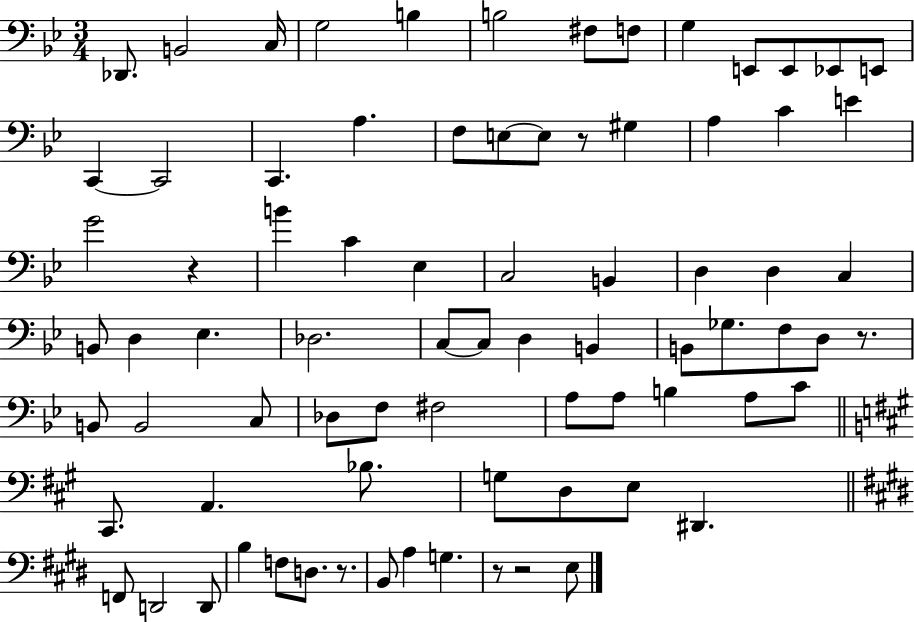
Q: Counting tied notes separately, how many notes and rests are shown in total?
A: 79